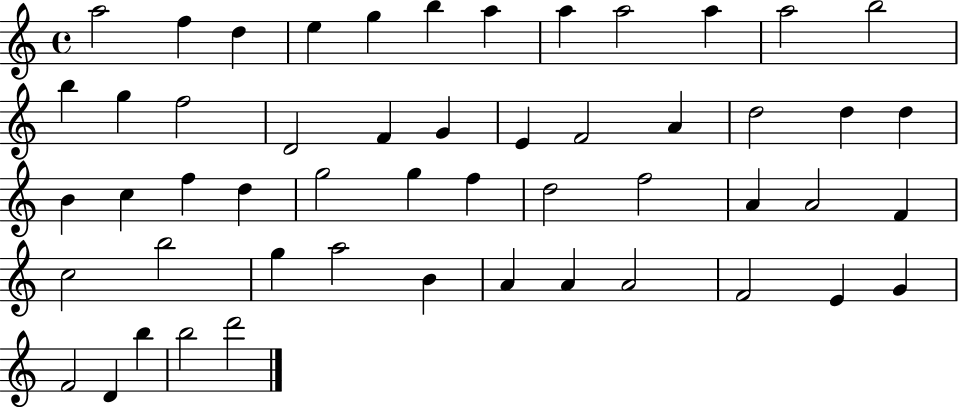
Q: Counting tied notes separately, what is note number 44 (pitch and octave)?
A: A4